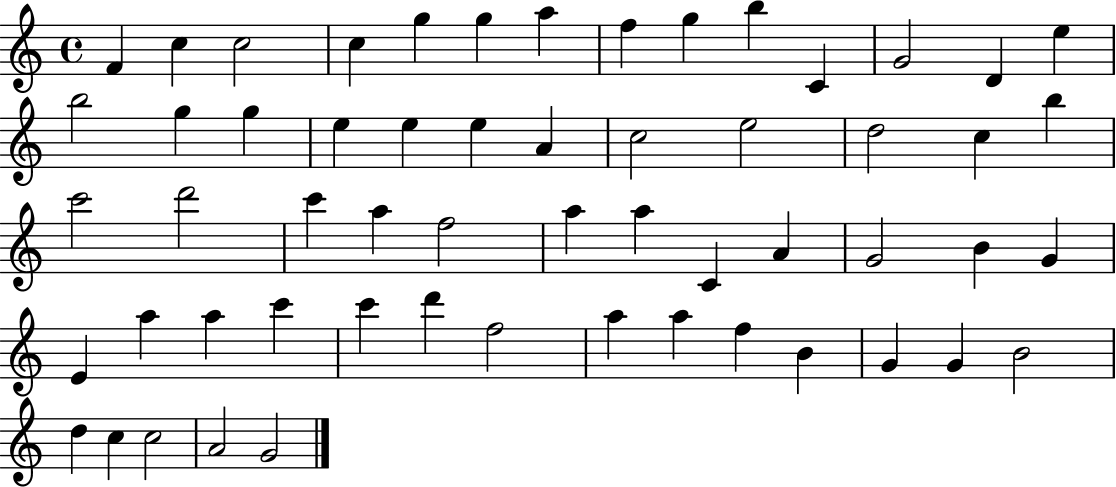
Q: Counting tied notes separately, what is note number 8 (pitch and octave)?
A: F5